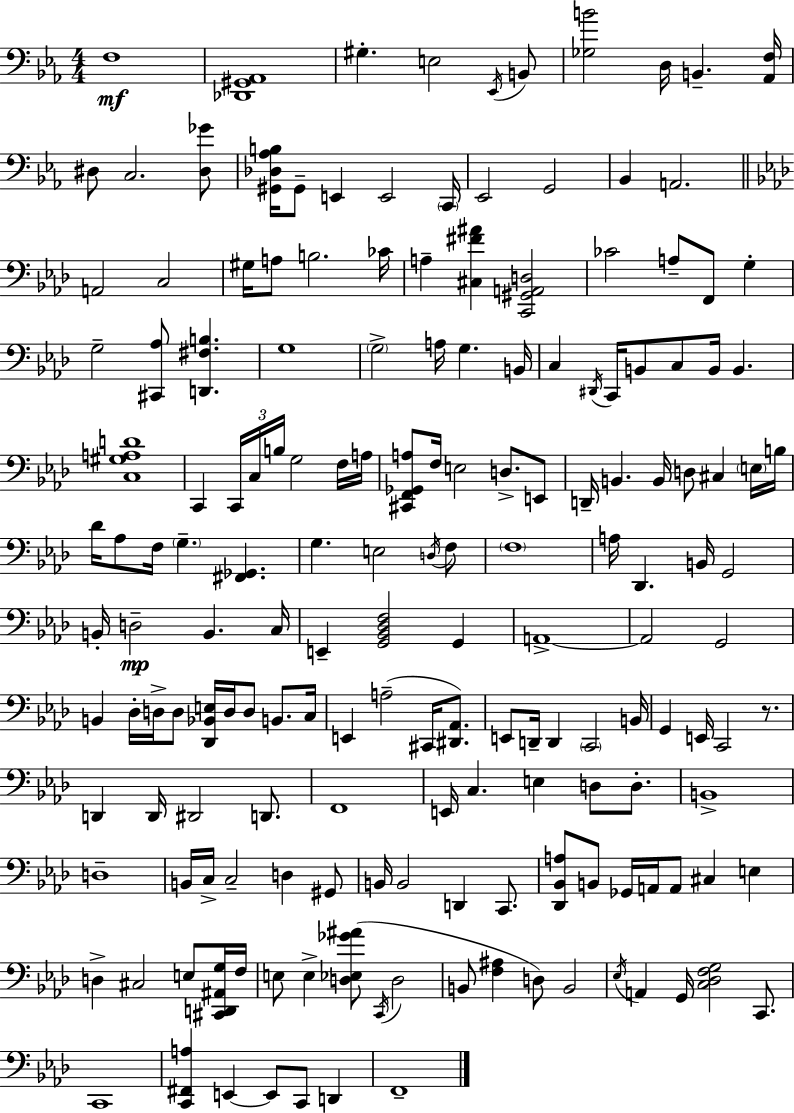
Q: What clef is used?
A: bass